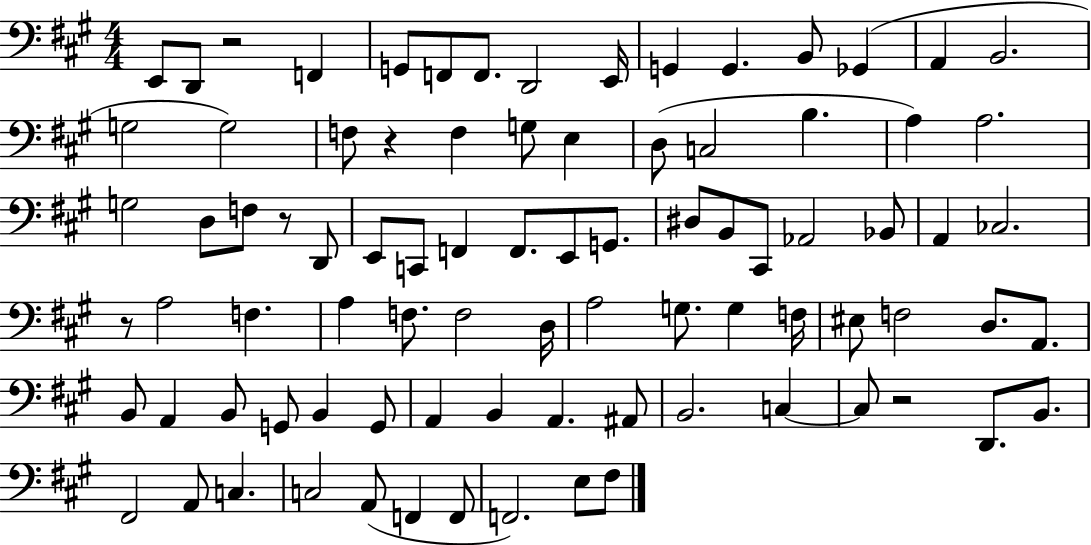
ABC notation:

X:1
T:
M:4/4
L:1/8
K:A clef=bass
E,, D,, z4 =F,,2 | =G,, =F,, =F,,3/2 D,,4 E,,/2 | =G,,2 =G,,3 B,, (_G,,2 | A,,2 B,,6 |
=G,4 =G,4) | =F, z2 =F,2 =G, E,2 | (D, =C,4 B,3 | A,2) A,6 |
=G,4 D, =F, z D,, | E,, =C,, =F,,2 =F,,3/2 E,, =G,,3/2 | ^D, B,, C,, _A,,4 _B,, | A,,2 _C,6 |
z A,4 =F,3 | A,2 =F,3/2 =F,4 D,/2 | A,4 =G,3/2 =G,2 =F,/2 | ^E, =F,4 D,3/2 A,,3/2 |
B,, A,,2 B,, =G,, B,,2 =G,, | A,,2 B,,2 A,,3 ^A,, | B,,6 =C,2- | =C, z4 D,,3/2 B,,3/2 |
F,,4 A,, =C,3 | =C,4 (A,, =F,,2 =F,, | =F,,6) E, ^F, |]